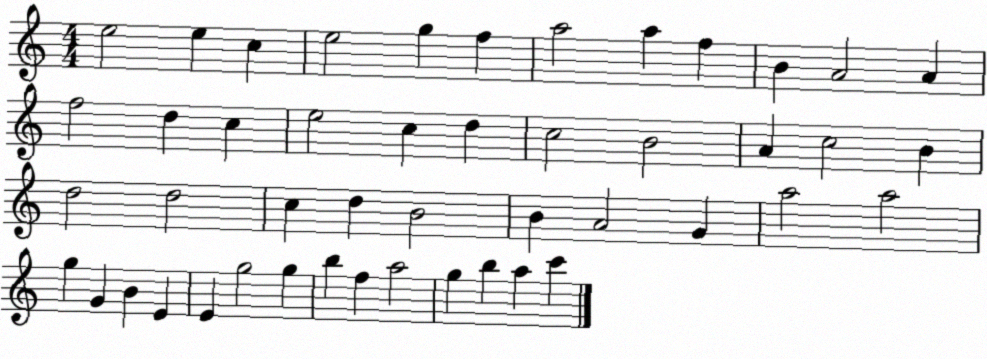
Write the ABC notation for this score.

X:1
T:
M:4/4
L:1/8
K:C
e4 e2 c2 | e4 g2 f2 | a4 a2 f2 | B2 A4 A2 |
f4 d2 c2 | e4 c2 d2 | c4 B4 | A2 c4 B2 |
d4 d4 | c2 d2 B4 | B2 A4 G2 | a4 a4 |
g2 G2 B2 E2 | E2 g4 g2 | b2 f2 a4 | g2 b2 a2 c'2 |]